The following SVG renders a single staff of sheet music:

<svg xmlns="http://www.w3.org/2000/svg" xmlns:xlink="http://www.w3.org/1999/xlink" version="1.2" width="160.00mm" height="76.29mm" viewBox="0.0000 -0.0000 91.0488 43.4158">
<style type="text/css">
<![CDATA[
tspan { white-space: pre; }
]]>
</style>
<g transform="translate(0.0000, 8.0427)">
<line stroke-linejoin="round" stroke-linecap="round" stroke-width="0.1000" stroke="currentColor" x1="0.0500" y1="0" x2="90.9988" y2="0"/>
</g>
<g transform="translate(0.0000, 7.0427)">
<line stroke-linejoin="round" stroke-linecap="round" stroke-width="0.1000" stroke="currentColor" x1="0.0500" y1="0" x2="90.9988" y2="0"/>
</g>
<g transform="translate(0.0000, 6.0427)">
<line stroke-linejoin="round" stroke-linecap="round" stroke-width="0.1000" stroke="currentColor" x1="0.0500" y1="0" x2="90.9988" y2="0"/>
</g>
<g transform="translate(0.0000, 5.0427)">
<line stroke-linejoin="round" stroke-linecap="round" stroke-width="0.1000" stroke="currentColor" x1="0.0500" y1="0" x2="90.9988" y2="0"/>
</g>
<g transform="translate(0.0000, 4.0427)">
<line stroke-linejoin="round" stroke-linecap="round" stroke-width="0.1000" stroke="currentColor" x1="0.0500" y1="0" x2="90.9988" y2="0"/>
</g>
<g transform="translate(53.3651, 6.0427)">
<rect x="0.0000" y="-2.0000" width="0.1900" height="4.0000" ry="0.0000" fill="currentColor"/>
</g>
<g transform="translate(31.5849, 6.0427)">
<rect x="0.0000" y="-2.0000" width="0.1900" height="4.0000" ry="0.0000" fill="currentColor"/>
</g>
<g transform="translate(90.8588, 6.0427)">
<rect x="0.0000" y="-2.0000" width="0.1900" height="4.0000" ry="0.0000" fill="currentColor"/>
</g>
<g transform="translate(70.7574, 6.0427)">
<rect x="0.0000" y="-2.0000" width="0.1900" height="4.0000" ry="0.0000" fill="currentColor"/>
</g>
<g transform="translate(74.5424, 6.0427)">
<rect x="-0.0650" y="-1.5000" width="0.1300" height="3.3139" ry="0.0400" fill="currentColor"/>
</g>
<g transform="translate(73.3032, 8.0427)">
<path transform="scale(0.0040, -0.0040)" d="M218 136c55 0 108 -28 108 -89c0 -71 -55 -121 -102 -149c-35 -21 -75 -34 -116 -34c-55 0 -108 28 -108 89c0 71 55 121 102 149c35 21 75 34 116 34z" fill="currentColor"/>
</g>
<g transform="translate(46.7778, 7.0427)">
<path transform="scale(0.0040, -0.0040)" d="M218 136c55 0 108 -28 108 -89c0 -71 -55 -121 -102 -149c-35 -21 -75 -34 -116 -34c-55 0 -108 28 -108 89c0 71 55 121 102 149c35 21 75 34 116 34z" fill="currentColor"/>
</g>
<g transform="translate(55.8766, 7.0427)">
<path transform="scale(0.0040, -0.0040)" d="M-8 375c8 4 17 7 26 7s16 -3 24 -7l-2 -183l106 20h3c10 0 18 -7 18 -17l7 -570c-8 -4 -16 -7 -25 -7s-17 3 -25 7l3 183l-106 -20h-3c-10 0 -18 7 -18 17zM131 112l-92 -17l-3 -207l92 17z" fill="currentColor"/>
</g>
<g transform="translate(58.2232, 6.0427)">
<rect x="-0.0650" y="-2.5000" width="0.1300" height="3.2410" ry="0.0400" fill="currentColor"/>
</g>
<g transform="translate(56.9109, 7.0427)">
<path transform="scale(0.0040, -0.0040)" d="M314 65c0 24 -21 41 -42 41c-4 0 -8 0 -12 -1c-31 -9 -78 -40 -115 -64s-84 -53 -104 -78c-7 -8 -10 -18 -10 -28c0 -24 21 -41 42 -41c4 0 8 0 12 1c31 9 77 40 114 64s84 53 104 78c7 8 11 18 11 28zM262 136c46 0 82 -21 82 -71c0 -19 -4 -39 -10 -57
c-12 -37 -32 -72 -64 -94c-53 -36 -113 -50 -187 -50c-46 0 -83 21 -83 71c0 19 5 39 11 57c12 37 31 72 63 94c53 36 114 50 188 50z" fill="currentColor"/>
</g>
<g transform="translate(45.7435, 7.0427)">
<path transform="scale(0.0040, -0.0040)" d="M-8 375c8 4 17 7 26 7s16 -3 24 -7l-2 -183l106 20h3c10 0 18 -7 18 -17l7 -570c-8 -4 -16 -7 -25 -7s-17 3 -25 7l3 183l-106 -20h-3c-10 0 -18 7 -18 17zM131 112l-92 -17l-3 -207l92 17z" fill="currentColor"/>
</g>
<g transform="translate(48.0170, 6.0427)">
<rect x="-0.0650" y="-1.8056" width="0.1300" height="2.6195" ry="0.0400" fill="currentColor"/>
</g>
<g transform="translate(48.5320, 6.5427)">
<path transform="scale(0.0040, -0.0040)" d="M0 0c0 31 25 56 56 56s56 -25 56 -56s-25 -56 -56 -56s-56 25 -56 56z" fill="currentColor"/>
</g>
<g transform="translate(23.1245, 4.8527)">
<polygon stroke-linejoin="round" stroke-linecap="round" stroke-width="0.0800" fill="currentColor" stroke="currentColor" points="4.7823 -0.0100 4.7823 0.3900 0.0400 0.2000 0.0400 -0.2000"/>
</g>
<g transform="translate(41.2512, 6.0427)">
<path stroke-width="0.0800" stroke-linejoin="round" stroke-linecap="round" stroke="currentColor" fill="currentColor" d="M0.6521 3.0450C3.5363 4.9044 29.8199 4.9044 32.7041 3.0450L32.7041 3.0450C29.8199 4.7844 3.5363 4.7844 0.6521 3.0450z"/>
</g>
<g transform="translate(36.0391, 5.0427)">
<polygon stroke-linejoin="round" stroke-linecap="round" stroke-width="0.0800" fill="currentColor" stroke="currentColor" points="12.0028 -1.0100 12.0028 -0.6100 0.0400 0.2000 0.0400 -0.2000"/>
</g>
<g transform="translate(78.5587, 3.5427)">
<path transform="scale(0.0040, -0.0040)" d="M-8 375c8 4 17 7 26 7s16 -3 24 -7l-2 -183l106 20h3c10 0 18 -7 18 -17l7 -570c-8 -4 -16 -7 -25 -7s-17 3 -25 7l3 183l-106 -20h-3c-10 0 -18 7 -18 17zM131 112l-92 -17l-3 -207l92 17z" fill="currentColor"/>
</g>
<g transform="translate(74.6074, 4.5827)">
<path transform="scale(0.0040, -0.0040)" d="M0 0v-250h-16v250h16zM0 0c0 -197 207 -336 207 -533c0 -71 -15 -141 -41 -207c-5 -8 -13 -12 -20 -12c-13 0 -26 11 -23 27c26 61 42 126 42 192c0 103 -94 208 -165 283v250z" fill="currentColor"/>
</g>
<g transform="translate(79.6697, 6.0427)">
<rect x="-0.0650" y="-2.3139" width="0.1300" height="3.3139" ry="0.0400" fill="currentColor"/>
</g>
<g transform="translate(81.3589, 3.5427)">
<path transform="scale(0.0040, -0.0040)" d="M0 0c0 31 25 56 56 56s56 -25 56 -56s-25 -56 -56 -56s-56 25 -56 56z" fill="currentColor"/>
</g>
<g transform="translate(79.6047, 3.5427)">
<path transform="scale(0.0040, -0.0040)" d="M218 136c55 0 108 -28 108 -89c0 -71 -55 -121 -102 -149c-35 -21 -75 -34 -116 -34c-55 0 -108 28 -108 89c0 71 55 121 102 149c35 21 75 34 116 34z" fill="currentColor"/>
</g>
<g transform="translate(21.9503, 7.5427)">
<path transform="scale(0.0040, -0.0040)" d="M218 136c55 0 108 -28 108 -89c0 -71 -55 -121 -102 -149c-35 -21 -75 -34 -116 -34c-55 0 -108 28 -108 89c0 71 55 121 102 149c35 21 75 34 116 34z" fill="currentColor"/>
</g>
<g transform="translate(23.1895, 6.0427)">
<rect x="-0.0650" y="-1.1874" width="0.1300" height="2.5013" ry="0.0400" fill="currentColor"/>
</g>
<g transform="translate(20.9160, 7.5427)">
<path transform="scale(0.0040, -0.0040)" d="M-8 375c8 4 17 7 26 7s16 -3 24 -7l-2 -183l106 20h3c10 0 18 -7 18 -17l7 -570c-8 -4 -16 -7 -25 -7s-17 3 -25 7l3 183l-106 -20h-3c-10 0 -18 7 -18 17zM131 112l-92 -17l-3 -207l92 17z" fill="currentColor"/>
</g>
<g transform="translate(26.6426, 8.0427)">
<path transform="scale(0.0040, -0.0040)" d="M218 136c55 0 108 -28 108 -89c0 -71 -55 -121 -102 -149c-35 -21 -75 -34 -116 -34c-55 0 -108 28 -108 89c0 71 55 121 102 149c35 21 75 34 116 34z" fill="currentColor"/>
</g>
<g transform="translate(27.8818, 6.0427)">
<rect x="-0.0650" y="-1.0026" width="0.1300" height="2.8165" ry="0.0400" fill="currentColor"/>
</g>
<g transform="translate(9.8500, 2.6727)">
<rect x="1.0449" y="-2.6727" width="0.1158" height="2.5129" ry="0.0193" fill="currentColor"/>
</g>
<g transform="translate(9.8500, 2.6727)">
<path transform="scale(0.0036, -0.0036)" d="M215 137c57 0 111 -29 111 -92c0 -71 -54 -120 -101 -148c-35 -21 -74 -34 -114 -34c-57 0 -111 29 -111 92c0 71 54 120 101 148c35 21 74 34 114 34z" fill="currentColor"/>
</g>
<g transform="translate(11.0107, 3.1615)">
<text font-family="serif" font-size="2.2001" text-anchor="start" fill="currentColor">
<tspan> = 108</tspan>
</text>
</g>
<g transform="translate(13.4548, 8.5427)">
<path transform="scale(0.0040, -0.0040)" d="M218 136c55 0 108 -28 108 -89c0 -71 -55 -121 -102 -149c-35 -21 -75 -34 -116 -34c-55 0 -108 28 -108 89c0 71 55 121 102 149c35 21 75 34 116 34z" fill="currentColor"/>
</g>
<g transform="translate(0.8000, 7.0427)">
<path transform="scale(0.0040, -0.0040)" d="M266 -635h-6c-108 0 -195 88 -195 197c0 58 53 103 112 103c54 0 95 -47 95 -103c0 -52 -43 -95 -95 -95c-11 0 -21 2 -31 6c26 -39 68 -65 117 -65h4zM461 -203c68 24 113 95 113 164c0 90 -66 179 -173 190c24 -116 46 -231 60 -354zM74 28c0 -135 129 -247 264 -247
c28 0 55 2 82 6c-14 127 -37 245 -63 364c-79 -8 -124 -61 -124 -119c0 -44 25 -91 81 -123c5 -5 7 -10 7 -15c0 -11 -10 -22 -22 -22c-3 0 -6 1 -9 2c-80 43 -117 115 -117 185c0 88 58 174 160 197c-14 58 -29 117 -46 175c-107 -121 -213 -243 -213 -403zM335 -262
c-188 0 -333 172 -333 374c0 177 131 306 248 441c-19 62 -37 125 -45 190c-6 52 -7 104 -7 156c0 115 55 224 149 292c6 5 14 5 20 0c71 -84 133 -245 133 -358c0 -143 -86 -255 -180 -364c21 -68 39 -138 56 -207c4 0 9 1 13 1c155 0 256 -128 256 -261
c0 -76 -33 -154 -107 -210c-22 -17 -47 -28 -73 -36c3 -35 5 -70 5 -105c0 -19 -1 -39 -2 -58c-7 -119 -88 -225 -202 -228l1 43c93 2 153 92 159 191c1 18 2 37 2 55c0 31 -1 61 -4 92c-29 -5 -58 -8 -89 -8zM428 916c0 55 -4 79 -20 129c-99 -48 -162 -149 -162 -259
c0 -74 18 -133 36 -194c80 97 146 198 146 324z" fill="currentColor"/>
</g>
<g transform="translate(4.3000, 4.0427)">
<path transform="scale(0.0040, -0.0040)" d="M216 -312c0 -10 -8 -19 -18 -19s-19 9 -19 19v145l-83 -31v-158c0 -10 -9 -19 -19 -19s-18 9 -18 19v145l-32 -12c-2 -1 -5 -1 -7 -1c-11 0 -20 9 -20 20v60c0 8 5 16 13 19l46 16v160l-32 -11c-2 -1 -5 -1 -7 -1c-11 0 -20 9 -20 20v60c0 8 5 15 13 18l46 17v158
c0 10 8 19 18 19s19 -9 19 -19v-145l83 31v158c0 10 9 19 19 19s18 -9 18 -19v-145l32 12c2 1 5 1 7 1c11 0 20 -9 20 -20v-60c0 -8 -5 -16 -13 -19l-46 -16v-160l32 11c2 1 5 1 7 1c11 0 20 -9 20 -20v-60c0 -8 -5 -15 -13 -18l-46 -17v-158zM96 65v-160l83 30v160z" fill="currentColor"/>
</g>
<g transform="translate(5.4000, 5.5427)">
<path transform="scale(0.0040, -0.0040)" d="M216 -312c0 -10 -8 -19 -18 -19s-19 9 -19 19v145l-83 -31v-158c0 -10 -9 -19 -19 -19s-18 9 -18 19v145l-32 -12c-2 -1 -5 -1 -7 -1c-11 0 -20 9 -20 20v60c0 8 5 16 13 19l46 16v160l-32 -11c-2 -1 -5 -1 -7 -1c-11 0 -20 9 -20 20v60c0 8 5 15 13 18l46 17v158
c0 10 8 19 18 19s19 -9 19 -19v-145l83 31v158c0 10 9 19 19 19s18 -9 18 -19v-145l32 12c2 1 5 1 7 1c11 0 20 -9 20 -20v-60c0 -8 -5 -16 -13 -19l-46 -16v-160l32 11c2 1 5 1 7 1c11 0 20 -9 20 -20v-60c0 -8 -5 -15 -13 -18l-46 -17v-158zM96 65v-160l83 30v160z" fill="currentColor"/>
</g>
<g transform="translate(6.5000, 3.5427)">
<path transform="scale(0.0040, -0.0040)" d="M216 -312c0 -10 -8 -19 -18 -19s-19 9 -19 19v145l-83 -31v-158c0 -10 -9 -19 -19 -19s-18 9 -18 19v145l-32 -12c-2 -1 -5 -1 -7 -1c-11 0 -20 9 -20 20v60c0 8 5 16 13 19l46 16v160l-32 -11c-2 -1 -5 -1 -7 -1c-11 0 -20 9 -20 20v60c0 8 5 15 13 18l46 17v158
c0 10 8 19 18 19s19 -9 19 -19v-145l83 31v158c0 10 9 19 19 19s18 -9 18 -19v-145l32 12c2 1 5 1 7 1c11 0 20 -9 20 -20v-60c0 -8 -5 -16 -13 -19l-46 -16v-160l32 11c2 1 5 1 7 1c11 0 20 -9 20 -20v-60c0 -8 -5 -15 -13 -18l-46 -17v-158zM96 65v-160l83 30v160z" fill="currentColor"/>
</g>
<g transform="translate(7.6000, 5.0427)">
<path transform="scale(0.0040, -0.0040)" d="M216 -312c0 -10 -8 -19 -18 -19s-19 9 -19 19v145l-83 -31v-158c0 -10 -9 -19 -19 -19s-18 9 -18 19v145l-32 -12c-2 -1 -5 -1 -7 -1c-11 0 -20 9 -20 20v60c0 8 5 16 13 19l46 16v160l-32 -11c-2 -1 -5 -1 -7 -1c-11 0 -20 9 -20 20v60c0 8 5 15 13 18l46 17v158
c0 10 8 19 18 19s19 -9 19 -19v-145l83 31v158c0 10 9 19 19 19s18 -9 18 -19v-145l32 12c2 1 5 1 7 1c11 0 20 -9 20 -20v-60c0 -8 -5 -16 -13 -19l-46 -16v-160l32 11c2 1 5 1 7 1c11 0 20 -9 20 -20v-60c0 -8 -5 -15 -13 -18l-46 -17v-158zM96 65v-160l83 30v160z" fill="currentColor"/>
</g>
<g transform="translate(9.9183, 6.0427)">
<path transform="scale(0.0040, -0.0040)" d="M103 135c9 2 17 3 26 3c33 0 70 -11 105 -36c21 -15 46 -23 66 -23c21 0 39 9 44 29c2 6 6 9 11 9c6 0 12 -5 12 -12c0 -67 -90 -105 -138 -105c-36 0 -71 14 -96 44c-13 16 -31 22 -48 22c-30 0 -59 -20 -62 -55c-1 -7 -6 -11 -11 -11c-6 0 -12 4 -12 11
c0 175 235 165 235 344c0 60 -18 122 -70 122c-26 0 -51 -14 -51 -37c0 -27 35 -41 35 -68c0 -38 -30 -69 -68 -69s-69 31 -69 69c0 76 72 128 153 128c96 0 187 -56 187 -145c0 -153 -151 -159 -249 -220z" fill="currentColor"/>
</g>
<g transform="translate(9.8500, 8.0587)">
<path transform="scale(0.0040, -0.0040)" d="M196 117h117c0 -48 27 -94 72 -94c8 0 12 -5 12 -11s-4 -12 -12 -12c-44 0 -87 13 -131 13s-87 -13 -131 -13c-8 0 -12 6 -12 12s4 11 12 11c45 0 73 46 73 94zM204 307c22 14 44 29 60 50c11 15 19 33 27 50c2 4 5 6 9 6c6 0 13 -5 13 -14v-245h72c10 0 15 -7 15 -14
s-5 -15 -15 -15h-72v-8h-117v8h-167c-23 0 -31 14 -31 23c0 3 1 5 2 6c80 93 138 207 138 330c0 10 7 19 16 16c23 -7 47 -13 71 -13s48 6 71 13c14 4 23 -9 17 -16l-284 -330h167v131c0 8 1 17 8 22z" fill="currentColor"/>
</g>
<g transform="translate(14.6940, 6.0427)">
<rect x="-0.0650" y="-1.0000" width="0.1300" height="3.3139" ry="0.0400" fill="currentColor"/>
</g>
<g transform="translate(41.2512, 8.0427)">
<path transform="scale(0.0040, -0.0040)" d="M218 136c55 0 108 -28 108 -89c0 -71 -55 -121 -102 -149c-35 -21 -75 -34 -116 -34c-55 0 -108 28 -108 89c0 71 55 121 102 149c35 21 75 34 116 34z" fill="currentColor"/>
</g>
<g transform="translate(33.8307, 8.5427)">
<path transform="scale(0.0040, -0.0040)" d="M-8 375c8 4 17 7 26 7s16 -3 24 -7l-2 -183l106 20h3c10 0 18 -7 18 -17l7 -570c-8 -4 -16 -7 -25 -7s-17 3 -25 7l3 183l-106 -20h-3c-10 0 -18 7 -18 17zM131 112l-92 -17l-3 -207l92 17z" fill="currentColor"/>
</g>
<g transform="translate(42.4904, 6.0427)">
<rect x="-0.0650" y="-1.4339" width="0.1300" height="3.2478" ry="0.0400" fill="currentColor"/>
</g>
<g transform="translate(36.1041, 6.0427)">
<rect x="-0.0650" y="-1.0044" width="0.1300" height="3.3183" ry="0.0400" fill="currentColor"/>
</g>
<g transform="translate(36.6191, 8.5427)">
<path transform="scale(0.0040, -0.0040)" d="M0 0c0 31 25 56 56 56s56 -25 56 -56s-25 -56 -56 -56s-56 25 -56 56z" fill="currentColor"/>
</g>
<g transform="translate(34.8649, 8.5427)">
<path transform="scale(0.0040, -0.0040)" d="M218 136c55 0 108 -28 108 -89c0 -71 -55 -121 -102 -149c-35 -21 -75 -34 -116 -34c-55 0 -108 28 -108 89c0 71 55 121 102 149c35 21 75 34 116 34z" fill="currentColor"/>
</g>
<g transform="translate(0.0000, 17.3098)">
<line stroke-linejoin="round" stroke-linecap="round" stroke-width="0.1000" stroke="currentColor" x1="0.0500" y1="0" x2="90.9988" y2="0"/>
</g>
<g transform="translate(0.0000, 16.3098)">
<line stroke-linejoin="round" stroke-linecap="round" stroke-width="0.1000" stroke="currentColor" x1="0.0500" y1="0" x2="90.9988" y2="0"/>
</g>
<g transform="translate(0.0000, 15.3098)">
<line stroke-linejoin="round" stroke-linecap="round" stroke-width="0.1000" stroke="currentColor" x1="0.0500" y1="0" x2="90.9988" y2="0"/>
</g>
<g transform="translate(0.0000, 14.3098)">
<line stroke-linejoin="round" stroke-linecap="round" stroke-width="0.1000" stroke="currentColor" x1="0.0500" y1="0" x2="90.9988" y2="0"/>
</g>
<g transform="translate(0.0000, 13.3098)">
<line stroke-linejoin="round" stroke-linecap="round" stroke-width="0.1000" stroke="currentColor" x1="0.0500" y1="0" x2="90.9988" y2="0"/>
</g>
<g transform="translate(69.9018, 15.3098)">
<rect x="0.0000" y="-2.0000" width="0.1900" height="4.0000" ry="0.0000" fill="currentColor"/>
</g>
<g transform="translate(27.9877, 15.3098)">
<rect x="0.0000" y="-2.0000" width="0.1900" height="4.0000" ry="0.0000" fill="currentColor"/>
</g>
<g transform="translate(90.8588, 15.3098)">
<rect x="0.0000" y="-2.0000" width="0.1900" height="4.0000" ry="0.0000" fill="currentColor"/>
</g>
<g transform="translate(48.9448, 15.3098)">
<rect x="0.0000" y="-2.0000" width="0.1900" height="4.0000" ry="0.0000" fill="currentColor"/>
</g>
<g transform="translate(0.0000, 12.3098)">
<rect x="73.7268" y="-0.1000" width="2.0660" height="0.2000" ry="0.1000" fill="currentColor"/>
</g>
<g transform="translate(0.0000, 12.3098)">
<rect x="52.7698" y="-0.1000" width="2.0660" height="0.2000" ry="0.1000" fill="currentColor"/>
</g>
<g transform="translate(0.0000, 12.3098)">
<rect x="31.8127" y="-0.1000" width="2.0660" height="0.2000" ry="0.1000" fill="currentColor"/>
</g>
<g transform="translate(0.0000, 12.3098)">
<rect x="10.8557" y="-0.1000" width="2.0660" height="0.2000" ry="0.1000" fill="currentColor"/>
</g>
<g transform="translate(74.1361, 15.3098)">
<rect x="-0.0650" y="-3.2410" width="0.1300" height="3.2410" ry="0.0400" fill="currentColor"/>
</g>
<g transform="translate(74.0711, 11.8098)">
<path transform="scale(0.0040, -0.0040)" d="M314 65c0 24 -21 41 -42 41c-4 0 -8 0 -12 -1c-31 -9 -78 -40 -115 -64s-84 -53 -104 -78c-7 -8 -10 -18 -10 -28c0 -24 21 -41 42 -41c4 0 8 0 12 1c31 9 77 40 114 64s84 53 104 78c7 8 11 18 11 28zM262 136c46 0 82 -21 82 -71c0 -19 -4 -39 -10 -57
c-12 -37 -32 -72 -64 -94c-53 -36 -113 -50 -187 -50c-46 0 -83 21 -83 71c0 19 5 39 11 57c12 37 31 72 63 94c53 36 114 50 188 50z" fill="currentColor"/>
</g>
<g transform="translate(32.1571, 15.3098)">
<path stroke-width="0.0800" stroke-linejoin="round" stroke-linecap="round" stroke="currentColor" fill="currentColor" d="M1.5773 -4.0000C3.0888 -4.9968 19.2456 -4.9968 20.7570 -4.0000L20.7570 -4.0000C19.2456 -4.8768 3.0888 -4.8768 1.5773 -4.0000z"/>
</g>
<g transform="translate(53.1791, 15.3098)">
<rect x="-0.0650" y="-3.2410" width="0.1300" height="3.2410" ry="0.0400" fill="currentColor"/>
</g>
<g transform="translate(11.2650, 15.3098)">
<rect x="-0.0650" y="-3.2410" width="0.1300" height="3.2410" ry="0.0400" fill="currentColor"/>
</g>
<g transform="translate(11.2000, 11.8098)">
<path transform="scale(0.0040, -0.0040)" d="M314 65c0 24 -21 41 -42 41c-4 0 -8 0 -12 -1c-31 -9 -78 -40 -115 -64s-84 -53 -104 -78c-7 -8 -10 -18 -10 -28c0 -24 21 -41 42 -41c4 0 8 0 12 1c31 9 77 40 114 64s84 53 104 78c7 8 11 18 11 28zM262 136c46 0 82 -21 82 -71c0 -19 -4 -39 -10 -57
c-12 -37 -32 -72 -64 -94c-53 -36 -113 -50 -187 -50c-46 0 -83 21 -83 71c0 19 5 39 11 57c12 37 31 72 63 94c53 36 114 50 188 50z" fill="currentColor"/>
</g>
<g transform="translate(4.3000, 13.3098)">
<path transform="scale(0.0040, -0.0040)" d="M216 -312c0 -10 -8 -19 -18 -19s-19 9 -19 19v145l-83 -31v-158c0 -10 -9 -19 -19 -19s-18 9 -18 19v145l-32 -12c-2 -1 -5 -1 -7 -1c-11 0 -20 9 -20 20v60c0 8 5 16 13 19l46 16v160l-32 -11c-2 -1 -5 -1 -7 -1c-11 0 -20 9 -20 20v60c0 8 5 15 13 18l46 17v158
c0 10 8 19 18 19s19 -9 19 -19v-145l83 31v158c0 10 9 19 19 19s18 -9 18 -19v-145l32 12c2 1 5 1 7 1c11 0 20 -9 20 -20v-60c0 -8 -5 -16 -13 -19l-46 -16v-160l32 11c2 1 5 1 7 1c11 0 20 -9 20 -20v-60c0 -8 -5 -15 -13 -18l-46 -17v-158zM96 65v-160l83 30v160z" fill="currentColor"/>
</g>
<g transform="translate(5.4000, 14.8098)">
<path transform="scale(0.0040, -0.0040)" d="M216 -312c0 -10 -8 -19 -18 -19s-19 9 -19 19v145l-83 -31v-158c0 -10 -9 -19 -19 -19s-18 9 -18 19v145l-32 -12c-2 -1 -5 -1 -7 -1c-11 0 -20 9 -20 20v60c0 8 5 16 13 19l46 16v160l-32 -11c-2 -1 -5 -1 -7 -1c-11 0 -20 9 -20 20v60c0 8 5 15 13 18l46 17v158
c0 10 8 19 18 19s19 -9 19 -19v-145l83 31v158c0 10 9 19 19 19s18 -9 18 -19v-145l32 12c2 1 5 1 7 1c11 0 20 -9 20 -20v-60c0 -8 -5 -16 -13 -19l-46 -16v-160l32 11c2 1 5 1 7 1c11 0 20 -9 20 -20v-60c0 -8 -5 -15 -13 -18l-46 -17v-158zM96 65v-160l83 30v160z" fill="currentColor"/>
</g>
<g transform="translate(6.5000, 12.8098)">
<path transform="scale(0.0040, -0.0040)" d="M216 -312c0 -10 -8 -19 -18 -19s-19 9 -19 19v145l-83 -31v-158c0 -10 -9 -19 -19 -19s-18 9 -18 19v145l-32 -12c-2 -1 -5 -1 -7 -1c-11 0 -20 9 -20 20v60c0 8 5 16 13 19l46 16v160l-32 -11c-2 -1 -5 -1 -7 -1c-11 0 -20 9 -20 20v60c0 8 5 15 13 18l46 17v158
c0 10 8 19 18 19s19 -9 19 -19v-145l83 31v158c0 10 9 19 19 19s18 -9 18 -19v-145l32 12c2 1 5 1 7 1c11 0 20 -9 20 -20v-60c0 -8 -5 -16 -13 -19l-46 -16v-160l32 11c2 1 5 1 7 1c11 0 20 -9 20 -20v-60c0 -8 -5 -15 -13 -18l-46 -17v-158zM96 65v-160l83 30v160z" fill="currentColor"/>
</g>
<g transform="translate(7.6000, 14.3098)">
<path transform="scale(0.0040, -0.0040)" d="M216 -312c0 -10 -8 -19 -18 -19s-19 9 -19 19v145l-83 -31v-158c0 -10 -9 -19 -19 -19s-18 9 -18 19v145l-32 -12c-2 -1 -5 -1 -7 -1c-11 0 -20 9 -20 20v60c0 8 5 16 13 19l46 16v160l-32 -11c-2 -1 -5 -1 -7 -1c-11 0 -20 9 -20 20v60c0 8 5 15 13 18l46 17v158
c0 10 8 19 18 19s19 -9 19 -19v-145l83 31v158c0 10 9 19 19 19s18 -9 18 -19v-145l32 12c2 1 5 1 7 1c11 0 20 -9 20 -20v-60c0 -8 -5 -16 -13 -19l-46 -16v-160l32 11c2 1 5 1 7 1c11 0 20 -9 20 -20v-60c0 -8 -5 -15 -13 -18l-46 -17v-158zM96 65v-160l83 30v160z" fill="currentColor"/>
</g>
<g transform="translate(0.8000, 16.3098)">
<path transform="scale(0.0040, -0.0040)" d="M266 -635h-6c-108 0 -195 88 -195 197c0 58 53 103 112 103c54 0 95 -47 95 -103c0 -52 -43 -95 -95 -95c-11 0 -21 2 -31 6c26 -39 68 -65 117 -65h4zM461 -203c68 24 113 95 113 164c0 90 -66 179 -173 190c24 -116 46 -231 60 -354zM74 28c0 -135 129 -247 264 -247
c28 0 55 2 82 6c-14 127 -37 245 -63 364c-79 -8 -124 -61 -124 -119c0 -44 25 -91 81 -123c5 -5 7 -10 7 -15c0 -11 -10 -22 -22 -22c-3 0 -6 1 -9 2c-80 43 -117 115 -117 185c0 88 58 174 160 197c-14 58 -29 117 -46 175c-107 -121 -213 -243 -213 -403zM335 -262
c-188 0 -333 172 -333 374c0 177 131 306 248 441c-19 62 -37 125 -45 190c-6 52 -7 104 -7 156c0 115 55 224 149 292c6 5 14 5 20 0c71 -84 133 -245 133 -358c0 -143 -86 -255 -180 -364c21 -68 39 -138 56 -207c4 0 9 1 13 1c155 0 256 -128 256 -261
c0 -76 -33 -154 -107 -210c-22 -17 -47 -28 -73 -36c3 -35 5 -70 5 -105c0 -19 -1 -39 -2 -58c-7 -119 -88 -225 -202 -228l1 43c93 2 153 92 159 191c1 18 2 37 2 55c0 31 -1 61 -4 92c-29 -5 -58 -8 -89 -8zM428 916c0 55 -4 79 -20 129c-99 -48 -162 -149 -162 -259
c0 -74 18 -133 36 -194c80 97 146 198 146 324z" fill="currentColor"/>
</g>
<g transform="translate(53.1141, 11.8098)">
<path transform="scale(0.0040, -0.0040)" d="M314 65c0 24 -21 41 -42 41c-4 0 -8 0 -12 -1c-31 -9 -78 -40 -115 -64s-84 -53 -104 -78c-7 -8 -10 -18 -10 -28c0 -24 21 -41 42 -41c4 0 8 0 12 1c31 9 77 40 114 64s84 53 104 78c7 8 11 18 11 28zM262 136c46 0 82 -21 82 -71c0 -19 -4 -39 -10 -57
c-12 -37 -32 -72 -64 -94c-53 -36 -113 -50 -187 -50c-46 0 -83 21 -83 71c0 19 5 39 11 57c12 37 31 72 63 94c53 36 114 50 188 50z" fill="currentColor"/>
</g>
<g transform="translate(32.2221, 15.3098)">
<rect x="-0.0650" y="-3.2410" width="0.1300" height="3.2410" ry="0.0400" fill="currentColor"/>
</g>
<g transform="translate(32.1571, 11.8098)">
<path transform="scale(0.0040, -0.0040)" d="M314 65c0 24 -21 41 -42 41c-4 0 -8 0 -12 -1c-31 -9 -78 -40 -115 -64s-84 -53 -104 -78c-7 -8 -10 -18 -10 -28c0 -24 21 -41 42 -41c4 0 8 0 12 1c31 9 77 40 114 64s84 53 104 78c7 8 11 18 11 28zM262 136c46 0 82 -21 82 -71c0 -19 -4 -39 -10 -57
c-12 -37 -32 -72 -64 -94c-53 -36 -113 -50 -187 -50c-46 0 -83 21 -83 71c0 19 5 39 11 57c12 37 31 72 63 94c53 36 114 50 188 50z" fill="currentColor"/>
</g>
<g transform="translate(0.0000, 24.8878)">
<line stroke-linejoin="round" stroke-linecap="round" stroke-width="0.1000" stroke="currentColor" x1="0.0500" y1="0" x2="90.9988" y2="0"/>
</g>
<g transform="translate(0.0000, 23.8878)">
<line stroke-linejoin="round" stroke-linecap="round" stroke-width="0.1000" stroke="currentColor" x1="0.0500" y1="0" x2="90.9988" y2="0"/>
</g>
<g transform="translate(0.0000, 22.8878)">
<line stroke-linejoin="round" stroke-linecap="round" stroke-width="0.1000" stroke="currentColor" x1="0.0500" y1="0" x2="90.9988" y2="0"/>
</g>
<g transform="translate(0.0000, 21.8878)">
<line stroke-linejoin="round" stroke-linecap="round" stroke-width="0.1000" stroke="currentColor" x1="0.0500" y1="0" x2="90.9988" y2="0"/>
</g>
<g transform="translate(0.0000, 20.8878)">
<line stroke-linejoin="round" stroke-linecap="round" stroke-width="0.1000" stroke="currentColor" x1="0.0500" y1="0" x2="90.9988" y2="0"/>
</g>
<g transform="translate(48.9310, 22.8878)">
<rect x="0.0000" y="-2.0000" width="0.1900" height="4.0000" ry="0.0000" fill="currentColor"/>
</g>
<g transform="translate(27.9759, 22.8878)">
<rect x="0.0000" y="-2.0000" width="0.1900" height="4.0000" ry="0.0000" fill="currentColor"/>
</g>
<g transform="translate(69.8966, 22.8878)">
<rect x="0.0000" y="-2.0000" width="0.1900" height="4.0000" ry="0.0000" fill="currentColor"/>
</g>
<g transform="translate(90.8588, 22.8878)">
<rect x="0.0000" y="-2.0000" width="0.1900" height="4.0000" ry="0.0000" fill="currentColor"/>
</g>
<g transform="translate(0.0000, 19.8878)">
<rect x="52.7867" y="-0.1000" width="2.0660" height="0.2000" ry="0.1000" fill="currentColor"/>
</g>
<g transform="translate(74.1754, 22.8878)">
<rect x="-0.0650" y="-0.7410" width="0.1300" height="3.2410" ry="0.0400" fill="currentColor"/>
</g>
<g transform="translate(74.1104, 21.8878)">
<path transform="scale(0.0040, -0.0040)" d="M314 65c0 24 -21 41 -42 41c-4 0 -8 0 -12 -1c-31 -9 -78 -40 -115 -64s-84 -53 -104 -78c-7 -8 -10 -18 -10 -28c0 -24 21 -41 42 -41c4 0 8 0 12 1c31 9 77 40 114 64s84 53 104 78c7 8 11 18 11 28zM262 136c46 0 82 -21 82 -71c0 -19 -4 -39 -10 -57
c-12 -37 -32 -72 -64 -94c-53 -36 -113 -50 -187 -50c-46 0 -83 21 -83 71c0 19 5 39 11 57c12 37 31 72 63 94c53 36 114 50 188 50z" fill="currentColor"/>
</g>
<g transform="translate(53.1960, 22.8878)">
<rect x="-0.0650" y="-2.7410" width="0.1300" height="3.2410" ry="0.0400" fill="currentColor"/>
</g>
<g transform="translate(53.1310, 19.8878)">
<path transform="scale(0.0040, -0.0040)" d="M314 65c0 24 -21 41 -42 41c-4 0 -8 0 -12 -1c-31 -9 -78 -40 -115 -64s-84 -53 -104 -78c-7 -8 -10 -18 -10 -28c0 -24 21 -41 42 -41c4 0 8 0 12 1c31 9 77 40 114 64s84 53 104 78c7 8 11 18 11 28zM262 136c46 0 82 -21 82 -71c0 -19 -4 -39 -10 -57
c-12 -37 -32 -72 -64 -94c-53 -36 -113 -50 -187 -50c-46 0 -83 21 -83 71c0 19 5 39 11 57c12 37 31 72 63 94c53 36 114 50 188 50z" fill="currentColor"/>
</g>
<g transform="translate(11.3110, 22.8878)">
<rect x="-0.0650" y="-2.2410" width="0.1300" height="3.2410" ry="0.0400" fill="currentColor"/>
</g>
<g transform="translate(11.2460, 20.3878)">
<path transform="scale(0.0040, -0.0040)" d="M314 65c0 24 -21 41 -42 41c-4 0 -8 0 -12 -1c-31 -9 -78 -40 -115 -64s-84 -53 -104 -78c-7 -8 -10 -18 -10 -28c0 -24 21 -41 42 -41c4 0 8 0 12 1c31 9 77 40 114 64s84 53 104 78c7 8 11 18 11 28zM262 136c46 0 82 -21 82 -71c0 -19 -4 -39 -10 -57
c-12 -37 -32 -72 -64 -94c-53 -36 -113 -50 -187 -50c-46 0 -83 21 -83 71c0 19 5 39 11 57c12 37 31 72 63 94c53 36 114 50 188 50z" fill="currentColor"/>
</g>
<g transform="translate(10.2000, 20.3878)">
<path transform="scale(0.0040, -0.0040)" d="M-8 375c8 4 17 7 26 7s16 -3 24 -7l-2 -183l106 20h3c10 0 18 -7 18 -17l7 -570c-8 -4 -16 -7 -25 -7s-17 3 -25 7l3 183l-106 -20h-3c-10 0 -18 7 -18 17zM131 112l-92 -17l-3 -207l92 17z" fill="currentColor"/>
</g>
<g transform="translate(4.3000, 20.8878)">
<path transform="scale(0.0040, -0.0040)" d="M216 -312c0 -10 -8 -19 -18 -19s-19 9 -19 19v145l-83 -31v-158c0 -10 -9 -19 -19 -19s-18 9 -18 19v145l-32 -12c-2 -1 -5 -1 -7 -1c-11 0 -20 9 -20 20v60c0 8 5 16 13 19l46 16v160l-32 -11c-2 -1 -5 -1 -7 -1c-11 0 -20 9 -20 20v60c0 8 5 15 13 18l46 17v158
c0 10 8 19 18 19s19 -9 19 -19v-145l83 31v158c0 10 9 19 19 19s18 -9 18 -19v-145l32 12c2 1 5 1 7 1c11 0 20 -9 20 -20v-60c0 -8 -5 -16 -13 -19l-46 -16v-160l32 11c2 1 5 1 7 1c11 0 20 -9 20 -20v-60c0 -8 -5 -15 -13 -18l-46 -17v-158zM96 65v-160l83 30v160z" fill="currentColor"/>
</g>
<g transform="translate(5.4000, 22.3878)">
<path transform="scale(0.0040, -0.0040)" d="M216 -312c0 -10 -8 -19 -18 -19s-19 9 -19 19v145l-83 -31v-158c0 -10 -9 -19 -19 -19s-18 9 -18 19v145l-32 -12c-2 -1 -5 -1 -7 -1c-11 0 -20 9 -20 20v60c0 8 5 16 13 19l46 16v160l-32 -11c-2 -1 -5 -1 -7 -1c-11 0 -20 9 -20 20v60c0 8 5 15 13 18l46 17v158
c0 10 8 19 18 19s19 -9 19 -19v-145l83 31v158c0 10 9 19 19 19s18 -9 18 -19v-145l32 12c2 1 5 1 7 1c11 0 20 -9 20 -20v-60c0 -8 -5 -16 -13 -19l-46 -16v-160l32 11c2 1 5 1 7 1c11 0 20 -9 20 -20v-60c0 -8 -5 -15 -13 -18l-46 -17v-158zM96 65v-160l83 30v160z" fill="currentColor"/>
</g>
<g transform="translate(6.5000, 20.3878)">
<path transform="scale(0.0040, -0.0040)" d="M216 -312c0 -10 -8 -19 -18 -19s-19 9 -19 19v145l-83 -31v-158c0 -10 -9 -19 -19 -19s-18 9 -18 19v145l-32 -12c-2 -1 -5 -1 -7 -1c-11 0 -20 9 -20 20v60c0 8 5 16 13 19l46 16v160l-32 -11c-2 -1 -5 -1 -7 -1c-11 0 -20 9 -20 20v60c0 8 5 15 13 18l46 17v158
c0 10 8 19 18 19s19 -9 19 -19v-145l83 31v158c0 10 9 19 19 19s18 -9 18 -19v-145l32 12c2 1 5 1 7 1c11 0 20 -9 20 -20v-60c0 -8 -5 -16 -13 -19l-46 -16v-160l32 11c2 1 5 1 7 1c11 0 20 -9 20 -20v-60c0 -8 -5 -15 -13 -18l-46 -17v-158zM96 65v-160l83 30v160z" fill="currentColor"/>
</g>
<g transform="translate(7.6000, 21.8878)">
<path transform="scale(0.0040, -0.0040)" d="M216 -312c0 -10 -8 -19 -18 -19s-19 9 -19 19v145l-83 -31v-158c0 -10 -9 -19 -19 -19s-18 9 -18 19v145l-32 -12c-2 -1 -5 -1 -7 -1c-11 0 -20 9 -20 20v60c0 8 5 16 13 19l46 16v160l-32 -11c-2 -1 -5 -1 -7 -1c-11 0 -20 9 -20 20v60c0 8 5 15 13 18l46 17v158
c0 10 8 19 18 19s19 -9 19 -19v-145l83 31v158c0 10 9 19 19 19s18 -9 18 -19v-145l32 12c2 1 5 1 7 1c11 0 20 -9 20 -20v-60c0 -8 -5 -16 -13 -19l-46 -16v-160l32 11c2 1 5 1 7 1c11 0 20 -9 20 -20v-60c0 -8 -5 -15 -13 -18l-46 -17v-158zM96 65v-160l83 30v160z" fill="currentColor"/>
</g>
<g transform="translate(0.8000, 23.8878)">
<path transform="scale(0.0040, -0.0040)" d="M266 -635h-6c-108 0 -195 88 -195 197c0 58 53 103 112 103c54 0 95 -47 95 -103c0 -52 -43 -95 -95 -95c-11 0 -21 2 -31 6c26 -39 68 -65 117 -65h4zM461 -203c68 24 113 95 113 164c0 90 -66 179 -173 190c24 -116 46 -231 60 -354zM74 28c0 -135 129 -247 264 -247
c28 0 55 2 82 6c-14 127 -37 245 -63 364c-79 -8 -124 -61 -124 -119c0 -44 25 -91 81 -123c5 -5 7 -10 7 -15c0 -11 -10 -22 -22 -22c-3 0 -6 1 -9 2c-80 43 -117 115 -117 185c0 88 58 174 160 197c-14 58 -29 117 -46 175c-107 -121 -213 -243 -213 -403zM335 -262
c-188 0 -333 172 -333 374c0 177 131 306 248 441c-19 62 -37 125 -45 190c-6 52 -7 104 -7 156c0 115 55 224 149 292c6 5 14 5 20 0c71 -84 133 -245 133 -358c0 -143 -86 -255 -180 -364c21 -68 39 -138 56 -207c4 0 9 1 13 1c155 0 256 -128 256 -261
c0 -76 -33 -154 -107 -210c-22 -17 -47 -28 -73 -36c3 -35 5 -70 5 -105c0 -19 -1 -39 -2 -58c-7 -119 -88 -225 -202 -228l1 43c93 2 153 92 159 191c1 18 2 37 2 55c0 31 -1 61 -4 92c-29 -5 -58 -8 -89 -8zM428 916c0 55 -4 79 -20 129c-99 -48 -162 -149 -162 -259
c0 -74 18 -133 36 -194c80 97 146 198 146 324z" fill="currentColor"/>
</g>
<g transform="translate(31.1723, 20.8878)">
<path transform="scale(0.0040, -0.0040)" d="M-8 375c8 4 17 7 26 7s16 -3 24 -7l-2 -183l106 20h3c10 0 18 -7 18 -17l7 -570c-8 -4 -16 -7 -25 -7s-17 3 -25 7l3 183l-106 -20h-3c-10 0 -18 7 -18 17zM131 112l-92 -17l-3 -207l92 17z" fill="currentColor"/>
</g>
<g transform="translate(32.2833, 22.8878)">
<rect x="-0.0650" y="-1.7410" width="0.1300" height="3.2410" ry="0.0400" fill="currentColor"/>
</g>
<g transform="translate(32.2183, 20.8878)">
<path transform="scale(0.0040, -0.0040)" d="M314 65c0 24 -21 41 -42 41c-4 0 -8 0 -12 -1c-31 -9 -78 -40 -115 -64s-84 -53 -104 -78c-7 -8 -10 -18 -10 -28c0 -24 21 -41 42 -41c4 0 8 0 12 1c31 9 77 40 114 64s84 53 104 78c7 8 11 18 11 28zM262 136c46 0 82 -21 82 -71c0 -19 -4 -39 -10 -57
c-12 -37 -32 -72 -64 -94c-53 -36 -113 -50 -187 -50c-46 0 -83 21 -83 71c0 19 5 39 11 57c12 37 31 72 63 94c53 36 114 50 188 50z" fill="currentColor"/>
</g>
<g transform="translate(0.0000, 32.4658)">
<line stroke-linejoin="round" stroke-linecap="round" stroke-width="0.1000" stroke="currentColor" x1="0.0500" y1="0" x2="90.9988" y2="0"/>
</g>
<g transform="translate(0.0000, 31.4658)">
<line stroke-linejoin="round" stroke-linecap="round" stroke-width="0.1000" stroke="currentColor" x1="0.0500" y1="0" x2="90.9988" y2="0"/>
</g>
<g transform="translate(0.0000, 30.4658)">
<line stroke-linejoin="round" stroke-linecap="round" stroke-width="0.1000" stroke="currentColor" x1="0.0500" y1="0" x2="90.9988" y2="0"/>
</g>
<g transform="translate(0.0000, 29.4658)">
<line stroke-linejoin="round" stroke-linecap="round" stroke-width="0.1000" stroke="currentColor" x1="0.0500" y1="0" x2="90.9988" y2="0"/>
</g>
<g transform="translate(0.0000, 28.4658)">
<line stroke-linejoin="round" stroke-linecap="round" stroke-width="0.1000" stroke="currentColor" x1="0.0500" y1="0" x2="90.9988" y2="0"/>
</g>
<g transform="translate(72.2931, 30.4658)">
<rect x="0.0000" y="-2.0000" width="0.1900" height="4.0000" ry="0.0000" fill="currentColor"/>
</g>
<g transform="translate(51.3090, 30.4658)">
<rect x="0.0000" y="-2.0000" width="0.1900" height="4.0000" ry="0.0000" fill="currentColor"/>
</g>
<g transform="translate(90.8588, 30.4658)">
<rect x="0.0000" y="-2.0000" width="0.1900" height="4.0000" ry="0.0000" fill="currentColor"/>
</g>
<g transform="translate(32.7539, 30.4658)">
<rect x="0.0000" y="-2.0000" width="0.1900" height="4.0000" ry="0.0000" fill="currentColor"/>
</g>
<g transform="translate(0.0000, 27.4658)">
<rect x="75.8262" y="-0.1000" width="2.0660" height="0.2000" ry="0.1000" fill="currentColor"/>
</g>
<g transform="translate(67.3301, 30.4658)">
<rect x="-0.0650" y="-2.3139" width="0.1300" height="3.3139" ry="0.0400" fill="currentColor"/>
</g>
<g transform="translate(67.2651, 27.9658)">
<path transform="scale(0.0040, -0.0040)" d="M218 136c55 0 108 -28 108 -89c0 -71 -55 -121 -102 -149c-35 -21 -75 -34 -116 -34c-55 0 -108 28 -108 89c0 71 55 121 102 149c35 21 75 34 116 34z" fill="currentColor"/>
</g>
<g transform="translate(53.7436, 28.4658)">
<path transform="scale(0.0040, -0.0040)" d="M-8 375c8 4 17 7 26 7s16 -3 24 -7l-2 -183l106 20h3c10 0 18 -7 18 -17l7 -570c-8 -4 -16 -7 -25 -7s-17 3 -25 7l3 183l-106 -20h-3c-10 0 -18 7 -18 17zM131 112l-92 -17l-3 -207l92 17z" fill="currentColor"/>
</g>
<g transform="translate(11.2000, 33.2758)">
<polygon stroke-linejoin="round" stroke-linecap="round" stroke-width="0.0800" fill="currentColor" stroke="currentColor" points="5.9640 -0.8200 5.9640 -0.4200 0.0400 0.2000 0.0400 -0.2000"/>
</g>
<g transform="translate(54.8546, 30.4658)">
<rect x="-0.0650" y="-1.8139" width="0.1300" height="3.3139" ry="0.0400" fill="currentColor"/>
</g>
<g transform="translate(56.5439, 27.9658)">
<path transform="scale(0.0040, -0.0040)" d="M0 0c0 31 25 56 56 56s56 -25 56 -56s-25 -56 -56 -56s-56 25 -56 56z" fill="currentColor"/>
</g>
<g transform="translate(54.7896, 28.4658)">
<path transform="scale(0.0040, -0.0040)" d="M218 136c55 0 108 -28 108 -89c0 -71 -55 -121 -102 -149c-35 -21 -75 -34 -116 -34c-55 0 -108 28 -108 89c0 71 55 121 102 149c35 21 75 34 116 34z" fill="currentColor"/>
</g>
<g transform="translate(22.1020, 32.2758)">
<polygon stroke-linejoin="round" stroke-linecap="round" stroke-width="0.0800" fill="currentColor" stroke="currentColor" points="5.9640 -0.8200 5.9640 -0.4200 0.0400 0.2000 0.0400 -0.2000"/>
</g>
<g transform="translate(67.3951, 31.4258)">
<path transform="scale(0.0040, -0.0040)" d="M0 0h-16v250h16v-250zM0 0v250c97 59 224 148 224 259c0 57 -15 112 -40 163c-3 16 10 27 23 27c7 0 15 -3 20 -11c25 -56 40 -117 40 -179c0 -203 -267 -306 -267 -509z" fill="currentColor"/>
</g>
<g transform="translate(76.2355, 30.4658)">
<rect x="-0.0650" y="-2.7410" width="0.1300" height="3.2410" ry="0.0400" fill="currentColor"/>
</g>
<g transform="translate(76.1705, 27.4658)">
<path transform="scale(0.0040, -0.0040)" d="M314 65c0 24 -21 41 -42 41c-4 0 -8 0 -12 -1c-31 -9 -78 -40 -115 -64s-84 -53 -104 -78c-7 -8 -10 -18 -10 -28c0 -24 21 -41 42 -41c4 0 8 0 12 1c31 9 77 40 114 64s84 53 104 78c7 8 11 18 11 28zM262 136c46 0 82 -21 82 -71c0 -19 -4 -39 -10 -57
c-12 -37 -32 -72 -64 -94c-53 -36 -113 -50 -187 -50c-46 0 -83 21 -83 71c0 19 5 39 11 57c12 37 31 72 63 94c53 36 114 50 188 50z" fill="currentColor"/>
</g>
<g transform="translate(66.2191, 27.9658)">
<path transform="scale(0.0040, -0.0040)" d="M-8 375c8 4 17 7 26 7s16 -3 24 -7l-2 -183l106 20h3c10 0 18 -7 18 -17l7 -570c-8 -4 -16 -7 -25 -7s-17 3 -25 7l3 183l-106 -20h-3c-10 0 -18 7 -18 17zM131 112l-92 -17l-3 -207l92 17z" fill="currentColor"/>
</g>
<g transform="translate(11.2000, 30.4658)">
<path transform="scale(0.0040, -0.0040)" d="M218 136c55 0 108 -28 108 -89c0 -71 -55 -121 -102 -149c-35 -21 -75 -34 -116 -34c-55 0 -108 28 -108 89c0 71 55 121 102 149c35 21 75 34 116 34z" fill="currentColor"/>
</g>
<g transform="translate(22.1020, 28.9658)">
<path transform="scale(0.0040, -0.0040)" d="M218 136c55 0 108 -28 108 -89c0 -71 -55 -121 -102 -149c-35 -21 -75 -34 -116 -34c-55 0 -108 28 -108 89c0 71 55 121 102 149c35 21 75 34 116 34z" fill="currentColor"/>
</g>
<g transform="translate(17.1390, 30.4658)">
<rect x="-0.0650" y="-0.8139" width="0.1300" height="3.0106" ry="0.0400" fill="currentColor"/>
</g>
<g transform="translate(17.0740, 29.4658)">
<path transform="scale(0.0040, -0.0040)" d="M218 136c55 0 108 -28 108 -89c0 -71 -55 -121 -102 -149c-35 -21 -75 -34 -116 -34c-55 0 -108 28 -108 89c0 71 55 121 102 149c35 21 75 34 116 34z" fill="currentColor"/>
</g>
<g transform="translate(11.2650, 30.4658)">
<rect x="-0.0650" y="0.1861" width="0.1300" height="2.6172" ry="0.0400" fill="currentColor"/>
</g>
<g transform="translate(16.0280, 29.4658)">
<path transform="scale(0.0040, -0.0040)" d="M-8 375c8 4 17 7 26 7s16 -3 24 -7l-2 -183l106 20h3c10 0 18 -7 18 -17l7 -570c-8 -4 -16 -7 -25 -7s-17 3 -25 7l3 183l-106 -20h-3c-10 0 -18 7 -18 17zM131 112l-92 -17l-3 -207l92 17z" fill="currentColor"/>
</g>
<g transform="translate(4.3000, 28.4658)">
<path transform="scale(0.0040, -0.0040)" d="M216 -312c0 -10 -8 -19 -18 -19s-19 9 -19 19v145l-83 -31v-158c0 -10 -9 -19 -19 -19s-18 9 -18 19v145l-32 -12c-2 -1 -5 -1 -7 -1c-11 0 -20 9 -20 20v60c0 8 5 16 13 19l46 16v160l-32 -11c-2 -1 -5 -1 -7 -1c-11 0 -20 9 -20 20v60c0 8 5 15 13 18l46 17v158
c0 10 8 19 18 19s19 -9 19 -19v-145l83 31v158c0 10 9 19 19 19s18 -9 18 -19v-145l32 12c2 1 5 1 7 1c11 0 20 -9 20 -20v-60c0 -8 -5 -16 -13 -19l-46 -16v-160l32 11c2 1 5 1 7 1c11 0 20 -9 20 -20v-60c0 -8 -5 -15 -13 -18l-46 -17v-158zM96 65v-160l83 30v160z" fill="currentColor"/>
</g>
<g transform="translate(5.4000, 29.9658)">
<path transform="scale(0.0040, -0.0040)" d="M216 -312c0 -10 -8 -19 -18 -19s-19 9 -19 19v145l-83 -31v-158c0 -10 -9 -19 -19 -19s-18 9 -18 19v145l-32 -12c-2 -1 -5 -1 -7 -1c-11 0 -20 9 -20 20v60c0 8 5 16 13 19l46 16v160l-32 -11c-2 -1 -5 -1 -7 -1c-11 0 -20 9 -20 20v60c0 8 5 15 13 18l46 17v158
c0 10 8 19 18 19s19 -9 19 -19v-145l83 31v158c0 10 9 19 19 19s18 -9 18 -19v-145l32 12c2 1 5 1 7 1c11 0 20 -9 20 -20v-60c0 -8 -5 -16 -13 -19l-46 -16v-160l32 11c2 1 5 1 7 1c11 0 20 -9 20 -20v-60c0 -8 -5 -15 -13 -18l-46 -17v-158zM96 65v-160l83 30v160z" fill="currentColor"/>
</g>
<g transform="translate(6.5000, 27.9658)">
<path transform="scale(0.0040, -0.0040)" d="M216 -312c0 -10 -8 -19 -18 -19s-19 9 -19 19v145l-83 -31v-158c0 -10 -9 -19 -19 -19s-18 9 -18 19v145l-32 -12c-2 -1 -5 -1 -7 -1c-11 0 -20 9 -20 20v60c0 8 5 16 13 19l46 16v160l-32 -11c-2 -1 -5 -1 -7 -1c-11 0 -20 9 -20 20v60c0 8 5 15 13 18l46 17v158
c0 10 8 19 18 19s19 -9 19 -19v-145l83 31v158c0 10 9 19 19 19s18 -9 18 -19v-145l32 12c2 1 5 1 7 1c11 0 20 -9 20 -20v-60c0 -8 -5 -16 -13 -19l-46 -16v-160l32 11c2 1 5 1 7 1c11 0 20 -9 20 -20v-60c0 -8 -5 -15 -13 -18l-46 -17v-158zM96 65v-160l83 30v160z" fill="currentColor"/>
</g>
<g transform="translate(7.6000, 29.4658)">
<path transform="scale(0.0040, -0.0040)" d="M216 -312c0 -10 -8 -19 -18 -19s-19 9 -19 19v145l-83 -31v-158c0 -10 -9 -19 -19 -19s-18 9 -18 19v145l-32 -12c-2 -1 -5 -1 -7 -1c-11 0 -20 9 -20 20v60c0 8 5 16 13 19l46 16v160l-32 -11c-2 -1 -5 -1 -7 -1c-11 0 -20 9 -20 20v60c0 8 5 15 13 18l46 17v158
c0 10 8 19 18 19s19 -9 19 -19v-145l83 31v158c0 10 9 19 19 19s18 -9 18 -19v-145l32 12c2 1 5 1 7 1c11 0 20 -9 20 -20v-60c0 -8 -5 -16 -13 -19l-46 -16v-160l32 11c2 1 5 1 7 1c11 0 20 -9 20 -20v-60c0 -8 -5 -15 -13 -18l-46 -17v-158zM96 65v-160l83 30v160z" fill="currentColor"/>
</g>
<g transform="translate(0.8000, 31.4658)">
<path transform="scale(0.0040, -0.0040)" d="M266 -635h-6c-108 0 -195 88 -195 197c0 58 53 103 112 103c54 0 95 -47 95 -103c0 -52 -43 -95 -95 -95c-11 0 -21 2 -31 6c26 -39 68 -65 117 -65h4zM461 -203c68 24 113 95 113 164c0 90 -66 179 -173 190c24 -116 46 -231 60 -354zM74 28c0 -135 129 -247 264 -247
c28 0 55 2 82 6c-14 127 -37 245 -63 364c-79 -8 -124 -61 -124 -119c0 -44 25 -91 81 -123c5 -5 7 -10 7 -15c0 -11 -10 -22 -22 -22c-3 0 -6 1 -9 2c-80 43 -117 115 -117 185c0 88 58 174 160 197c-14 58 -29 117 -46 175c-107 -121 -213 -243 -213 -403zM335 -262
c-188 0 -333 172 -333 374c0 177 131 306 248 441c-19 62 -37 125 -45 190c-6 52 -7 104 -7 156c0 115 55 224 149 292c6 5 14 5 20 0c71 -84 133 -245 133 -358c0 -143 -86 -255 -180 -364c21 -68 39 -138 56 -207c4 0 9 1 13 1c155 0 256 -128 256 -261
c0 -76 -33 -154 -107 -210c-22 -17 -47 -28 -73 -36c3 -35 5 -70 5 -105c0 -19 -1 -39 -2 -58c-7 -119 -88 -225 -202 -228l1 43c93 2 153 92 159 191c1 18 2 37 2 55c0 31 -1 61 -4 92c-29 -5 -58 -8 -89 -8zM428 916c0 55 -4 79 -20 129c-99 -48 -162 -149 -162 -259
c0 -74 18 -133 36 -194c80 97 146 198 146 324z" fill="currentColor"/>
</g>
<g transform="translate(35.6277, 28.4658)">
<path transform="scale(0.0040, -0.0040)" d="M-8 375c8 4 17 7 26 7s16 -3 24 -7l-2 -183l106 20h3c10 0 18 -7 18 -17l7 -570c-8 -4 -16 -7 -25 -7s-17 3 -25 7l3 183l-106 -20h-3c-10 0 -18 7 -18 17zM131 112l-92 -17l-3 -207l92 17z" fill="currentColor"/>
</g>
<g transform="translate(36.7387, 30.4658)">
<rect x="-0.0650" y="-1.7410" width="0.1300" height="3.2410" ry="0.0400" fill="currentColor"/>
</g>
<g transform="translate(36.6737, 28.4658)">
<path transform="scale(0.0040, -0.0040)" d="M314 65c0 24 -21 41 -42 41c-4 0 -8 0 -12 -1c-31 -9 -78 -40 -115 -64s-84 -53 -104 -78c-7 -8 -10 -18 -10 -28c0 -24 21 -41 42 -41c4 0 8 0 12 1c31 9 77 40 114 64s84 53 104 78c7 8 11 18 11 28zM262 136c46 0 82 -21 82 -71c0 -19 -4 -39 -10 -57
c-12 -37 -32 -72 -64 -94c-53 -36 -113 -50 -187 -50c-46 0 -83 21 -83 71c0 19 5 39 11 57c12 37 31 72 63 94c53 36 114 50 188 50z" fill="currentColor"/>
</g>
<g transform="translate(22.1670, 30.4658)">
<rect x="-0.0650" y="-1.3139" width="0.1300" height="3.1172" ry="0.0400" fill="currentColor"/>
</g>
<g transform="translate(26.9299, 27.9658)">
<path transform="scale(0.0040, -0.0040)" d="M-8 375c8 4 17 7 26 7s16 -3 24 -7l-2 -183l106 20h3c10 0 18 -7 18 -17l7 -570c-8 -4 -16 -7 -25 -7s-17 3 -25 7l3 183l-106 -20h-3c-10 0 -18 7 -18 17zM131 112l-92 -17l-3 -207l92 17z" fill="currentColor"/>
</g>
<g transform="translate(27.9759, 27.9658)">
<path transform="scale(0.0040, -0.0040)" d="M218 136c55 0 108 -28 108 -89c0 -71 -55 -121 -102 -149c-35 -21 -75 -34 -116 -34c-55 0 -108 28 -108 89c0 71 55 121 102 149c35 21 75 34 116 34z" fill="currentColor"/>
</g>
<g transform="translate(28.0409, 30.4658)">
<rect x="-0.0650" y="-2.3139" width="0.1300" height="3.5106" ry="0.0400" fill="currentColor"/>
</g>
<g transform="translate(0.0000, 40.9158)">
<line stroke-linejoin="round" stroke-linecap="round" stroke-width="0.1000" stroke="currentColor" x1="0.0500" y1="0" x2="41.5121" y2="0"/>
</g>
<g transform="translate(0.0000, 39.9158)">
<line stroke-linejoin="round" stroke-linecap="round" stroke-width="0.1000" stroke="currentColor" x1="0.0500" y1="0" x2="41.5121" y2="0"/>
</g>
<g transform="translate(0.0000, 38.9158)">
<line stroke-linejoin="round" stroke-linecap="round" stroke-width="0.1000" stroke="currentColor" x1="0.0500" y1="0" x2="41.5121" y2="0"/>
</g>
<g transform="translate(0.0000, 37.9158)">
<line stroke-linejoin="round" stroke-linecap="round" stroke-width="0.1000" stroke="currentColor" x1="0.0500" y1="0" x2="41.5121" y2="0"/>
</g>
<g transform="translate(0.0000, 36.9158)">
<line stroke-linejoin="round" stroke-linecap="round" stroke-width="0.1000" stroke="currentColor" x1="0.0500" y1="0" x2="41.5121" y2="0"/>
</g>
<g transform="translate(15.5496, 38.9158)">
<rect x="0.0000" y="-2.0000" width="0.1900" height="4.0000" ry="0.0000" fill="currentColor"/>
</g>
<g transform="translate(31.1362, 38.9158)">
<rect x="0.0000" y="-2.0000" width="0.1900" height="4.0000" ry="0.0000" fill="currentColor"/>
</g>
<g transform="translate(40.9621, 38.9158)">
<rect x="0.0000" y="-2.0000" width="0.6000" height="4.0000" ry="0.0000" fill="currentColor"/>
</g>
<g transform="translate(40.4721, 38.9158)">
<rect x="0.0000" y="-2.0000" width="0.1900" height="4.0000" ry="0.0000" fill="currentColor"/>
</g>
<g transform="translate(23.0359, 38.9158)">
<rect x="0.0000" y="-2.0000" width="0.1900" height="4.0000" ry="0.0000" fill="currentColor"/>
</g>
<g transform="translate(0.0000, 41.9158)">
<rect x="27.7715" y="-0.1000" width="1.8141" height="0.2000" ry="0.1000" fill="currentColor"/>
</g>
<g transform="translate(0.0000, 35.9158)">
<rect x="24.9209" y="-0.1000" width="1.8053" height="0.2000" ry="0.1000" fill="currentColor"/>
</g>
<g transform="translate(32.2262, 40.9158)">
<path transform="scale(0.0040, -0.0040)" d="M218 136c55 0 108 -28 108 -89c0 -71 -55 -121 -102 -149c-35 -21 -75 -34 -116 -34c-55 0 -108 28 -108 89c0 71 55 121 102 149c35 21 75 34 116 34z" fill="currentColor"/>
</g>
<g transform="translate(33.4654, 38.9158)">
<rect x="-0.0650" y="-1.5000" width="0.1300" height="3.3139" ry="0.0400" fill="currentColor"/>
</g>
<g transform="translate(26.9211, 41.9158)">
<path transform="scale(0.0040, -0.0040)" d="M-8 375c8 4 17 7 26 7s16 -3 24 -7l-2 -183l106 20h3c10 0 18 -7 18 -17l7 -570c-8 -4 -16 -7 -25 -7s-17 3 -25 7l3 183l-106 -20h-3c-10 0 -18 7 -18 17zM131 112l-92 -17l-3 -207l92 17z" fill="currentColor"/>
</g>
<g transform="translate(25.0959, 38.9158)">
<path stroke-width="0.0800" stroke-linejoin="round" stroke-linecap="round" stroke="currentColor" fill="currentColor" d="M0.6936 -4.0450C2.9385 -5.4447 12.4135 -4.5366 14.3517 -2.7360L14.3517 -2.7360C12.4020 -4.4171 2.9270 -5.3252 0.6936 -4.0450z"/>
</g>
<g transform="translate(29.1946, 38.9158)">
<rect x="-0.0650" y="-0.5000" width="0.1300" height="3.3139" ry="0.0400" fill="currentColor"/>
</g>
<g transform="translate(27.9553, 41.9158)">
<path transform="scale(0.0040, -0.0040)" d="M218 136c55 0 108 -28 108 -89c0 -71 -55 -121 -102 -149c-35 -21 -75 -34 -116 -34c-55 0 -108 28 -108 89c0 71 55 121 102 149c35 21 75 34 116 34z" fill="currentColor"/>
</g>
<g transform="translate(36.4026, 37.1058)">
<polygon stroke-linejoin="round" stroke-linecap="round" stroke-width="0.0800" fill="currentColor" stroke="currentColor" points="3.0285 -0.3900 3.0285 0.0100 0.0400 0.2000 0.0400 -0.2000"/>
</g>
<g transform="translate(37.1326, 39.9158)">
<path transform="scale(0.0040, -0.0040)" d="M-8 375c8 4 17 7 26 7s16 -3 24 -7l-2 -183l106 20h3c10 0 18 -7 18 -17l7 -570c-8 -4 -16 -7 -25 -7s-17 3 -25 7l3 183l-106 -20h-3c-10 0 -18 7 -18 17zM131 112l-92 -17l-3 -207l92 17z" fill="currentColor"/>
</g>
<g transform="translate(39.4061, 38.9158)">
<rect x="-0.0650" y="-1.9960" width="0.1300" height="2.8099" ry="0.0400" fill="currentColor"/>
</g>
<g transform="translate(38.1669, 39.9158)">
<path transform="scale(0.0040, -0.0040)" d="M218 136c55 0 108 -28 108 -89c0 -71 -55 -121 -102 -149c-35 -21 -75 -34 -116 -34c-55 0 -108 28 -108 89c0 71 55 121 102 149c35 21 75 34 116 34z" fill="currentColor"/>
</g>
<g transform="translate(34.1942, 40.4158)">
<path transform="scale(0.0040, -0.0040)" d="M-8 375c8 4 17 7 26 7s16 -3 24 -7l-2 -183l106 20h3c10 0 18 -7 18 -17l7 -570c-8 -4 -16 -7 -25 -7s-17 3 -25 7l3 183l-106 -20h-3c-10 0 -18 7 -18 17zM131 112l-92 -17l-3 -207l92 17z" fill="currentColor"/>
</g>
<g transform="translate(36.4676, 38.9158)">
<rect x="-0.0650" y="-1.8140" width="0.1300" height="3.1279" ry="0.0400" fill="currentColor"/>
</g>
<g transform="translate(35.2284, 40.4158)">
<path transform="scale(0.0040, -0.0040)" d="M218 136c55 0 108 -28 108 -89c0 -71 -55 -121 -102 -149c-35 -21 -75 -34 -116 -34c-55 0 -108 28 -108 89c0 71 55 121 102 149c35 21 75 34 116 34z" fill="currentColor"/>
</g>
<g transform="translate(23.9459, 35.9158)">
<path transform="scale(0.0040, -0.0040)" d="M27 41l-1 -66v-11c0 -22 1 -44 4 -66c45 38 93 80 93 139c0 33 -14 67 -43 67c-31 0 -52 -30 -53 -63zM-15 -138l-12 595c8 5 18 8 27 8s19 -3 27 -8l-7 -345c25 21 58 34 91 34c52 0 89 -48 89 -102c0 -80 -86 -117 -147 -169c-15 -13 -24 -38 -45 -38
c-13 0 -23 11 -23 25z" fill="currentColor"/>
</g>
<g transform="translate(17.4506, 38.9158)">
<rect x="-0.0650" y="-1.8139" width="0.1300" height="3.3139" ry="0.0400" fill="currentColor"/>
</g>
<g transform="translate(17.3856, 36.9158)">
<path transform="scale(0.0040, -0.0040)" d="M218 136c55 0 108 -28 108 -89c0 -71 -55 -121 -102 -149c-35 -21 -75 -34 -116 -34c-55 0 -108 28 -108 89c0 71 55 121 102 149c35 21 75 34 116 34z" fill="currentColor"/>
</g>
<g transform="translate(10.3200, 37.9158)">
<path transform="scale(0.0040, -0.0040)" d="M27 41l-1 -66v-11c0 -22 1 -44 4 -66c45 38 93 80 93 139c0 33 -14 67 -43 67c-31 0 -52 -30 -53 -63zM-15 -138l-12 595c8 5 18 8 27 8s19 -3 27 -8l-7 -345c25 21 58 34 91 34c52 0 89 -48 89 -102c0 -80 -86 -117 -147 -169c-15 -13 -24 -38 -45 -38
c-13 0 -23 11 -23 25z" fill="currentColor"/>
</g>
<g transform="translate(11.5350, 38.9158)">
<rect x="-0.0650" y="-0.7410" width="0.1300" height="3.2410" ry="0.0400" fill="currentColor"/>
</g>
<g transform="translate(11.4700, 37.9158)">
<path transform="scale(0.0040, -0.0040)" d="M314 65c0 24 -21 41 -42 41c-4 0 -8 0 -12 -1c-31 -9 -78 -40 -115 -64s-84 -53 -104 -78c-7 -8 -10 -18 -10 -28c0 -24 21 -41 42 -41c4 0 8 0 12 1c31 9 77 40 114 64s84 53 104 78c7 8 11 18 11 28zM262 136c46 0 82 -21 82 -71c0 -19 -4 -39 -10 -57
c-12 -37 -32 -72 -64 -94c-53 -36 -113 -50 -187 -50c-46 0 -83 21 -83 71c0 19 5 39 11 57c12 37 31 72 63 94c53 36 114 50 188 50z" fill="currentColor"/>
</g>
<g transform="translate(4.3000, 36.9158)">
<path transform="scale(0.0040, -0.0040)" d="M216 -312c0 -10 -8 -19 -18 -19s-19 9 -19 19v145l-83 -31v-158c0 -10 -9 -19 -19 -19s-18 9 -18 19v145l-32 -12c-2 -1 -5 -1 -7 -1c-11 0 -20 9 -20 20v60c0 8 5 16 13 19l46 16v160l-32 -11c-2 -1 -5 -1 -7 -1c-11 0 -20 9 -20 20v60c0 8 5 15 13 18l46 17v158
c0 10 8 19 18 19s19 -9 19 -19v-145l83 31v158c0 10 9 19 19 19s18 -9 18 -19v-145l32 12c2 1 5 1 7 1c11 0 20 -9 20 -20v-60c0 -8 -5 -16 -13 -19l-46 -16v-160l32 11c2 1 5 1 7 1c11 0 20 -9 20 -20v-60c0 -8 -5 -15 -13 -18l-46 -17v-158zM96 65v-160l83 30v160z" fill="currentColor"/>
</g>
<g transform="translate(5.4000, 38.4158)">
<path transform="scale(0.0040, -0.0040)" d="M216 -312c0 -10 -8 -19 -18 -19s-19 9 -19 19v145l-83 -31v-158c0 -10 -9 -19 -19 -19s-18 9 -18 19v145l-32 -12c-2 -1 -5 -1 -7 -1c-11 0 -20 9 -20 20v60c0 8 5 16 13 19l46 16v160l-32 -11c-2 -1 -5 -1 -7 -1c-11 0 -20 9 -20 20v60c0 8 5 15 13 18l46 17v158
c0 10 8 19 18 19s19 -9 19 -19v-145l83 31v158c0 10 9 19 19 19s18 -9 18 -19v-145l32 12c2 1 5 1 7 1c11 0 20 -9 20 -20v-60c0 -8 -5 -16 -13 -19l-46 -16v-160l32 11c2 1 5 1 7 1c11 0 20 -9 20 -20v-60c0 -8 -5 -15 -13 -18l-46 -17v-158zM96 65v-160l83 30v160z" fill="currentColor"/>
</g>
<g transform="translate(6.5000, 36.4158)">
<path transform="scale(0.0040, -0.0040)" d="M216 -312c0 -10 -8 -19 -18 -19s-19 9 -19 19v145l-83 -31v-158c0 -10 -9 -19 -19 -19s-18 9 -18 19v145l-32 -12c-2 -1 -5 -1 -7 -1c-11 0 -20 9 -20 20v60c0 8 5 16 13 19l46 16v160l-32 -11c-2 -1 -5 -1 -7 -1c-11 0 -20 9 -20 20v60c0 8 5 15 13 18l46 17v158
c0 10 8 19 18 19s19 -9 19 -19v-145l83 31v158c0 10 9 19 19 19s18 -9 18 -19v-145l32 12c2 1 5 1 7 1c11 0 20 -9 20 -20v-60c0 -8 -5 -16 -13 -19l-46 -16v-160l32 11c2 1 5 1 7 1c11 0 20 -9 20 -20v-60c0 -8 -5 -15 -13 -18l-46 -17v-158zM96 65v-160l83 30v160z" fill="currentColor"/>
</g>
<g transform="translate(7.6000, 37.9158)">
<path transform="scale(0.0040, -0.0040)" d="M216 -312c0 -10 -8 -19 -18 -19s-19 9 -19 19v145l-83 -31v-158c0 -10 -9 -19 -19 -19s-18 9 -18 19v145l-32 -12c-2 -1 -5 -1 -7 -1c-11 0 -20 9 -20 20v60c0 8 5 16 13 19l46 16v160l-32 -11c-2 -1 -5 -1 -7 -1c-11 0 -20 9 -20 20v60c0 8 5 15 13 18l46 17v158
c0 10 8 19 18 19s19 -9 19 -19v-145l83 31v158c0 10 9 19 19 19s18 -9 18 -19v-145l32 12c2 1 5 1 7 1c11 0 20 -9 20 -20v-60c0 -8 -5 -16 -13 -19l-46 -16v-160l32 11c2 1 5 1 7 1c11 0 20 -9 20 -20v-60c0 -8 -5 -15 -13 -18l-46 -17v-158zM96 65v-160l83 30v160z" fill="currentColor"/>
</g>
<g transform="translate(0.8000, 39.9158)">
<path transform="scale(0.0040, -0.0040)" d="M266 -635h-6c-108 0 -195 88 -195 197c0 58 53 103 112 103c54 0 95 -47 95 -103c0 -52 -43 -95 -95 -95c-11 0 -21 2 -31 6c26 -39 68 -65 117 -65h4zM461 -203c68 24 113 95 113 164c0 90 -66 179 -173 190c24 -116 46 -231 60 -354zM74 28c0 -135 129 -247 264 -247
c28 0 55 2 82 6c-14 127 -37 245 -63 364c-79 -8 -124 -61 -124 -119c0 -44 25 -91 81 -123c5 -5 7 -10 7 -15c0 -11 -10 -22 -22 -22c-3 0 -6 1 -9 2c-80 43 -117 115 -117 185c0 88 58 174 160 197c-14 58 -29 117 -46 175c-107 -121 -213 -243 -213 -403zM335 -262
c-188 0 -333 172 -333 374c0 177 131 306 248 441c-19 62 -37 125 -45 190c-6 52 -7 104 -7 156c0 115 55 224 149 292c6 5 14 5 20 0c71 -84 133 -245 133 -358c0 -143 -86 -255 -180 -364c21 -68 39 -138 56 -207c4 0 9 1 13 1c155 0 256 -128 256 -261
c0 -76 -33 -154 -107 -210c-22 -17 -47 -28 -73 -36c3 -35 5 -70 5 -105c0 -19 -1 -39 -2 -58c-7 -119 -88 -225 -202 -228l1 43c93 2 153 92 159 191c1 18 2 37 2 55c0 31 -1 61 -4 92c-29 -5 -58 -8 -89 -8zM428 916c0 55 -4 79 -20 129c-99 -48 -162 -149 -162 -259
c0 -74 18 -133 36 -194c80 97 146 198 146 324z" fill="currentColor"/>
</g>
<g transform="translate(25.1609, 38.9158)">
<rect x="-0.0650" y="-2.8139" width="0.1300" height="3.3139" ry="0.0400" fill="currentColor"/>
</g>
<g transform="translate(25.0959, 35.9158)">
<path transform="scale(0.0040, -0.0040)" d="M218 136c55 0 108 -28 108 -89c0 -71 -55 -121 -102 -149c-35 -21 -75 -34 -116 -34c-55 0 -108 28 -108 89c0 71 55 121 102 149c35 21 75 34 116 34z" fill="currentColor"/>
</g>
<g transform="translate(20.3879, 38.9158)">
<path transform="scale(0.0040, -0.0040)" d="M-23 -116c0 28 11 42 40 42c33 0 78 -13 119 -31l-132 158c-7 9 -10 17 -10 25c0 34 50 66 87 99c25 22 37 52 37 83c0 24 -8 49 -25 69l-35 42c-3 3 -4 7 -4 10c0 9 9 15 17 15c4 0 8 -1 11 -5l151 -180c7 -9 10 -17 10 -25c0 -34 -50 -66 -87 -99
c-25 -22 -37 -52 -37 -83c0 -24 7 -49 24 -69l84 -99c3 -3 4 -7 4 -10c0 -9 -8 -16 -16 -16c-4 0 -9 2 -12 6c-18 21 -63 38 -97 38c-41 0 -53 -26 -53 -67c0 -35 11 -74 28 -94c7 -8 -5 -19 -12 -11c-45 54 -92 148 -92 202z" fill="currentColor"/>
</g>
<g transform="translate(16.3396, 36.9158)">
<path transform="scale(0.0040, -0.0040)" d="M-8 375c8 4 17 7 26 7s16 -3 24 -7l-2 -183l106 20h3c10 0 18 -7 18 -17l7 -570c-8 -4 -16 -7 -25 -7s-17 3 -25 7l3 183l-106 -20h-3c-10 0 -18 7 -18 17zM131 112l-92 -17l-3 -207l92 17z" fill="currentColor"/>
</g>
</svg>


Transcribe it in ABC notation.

X:1
T:
M:2/4
L:1/8
Q:1/4=108
K:E
D2 =F E | =D3/2 (E =G3/2 | =G4 | E) =g3 |
b4 | b4- | b4 | b4 |
=g4 | =f4 | a4 | d4 |
B =d e =g | =f4 | =f3 =g | a4 |
_d4 | =f2 z2 | (_a2 =C2 | E2 =F =G) |]